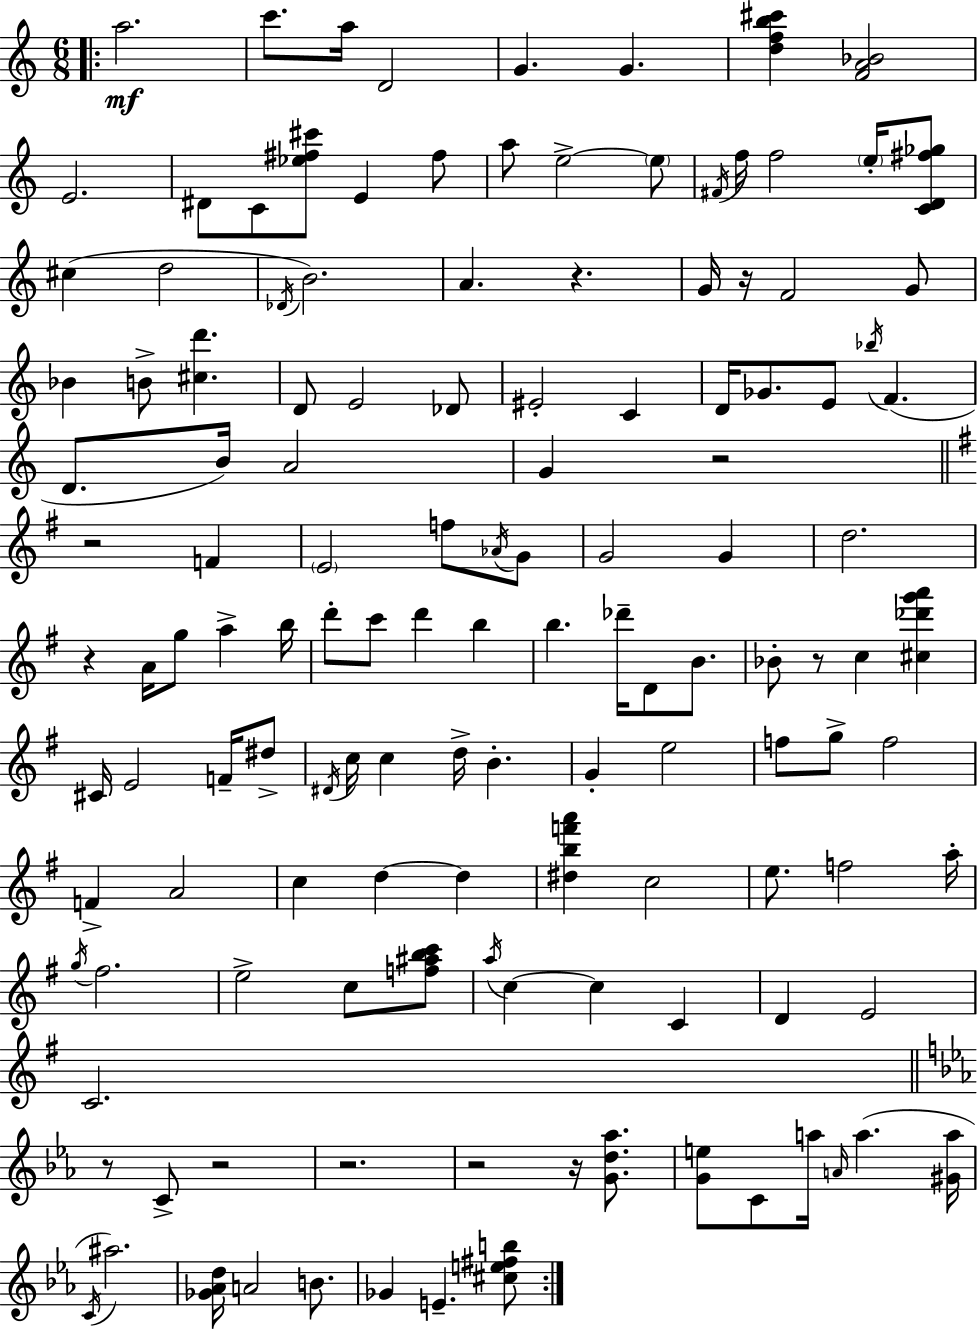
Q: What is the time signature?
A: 6/8